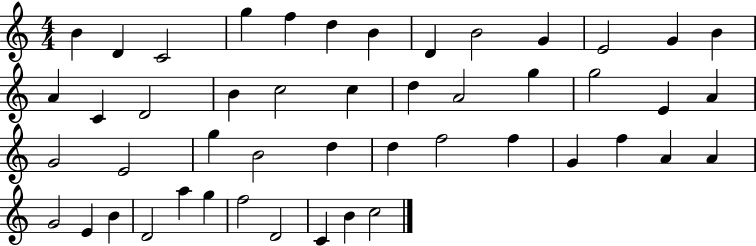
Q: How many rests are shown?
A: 0